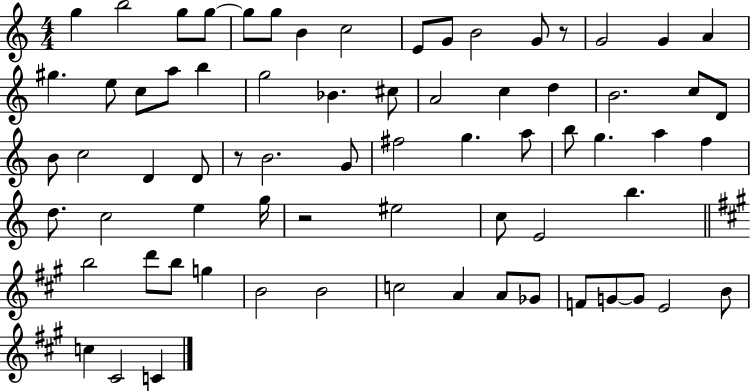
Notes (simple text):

G5/q B5/h G5/e G5/e G5/e G5/e B4/q C5/h E4/e G4/e B4/h G4/e R/e G4/h G4/q A4/q G#5/q. E5/e C5/e A5/e B5/q G5/h Bb4/q. C#5/e A4/h C5/q D5/q B4/h. C5/e D4/e B4/e C5/h D4/q D4/e R/e B4/h. G4/e F#5/h G5/q. A5/e B5/e G5/q. A5/q F5/q D5/e. C5/h E5/q G5/s R/h E#5/h C5/e E4/h B5/q. B5/h D6/e B5/e G5/q B4/h B4/h C5/h A4/q A4/e Gb4/e F4/e G4/e G4/e E4/h B4/e C5/q C#4/h C4/q